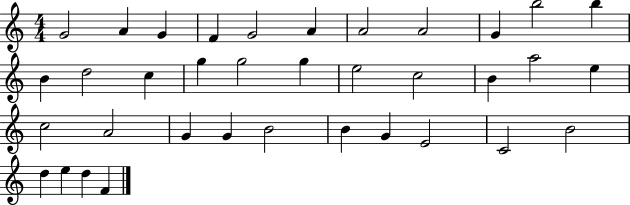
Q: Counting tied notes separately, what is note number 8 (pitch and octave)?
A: A4